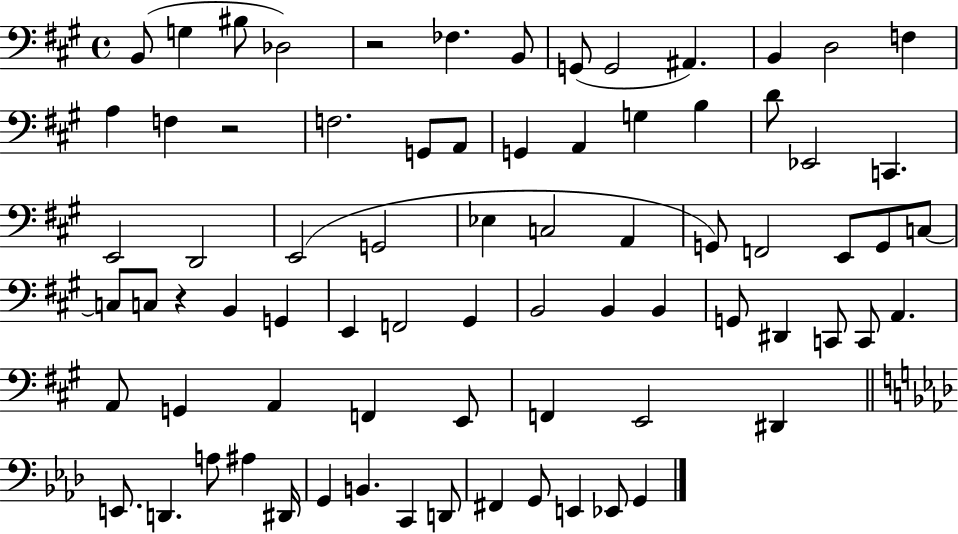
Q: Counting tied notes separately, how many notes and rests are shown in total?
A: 76